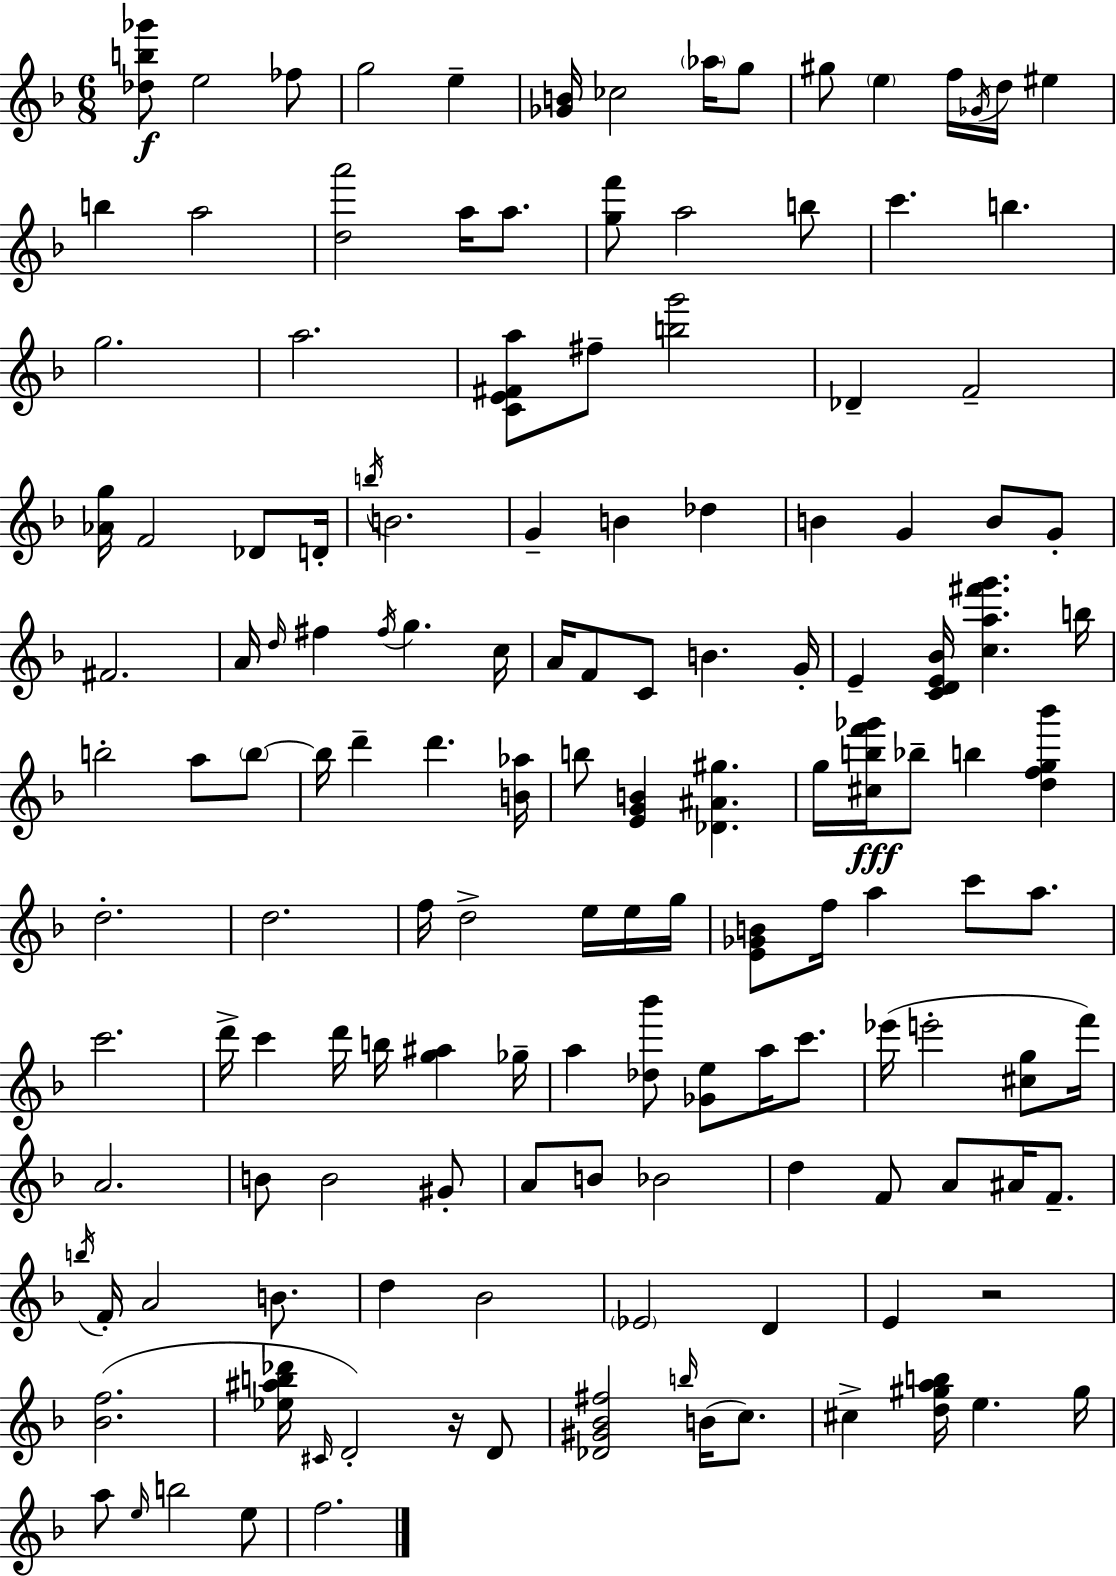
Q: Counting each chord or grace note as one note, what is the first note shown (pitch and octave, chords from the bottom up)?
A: [Db5,B5,Gb6]